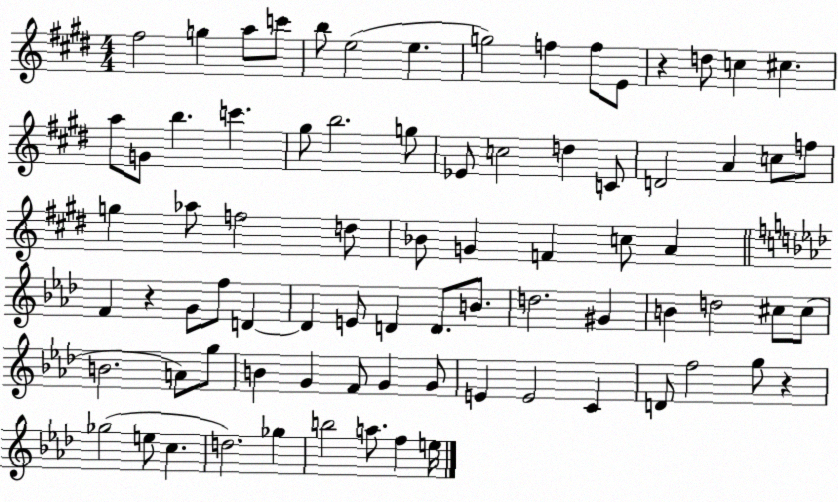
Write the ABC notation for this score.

X:1
T:
M:4/4
L:1/8
K:E
f4 =g2 a =c' | b (e4 e3 | =g4) =f2 =f E | z2 =d =c2 ^c3 |
a =G b3 =c'3 | g b6 =g | _E =c4 =d2 =C | =D4 A2 =c =f |
=g2 _a =f4 =d | _B =G2 =F2 =c A2 ||
K:Ab
F2 z2 G f =D2- | =D2 =E =D2 =D3/2 =B3/2 | =d6 ^G2 | =B2 =d4 ^c (^c |
=B6 =A) g | =B2 G2 F G2 G | =E2 =E4 C2 | =D f4 g z2 |
(_g4 =e c3 | =d6) _g2 | =b4 =a3/2 f2 =e/2 |]